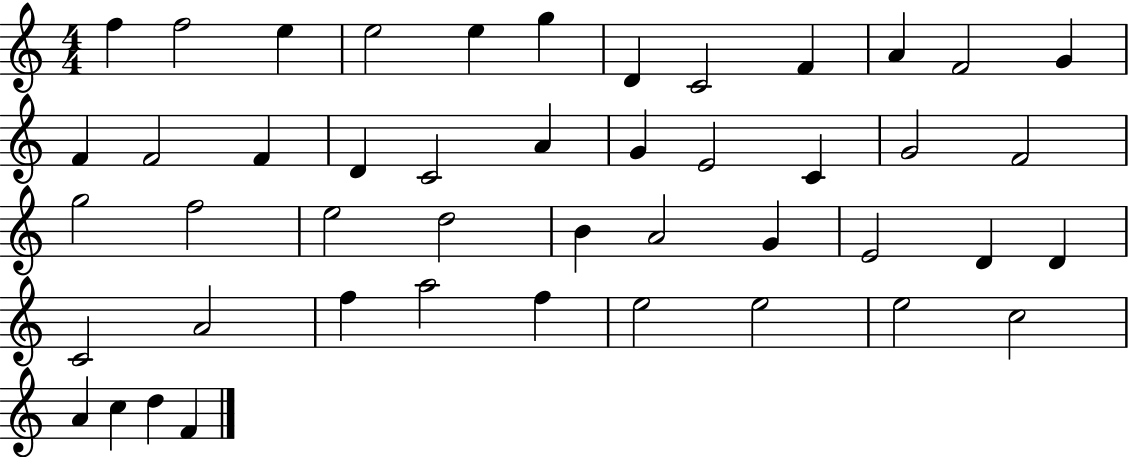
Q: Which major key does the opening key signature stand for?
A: C major